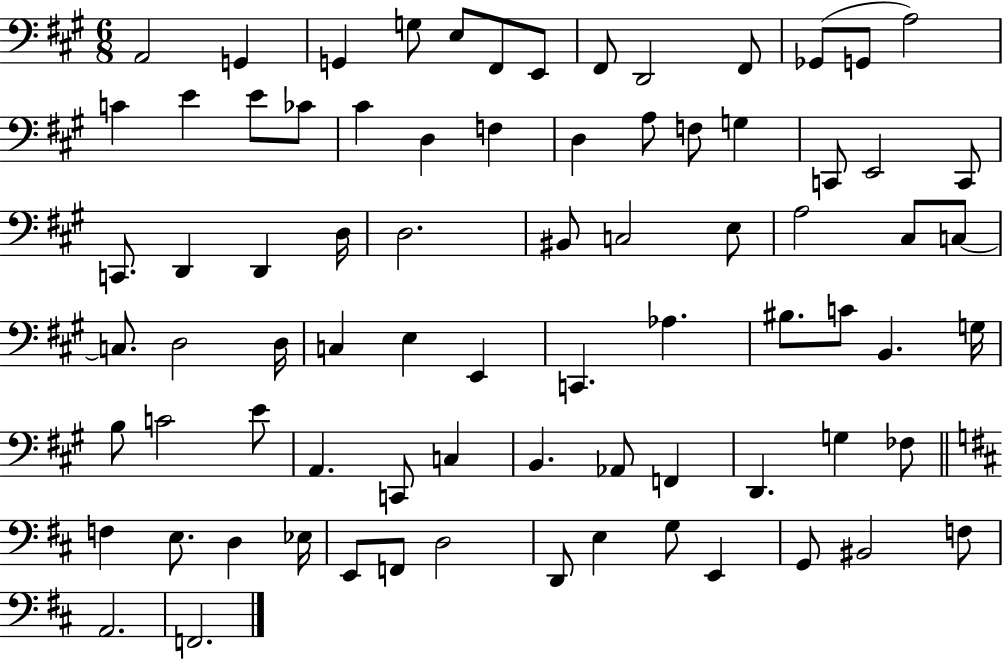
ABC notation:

X:1
T:
M:6/8
L:1/8
K:A clef=bass
A,,4 =G,,2 | =G,,2 =G, E, F,, E,, | F,, D,,4 F,, | (_G,, =G,, A,4) |
=C2 E2 E _C | C2 D,2 =F,2 | D,2 A, =F, =G,2 | =C,, E,,4 =C,, |
=C,,3/2 D,,2 D,,2 D,/2 | D,6 | ^B,, =C,4 E, | A,4 C, =C,- |
=C,3/2 D,4 D,/2 | =C,2 E,2 E,,2 | =C,,3 _A,3 | ^B,3/2 =C =B,,3 =G,/2 |
B, =C4 E | A,,3 =C,, =C,2 | B,,3 _A,, =F,,2 | D,,3 =G,2 _F, ||
K:D clef=bass
=F,2 E,3/2 D,2 _E,/2 | E,, =F,, D,4 | D,, E,2 G, E,,2 | G,, ^B,,4 =F, |
A,,6 | =F,,6 |]